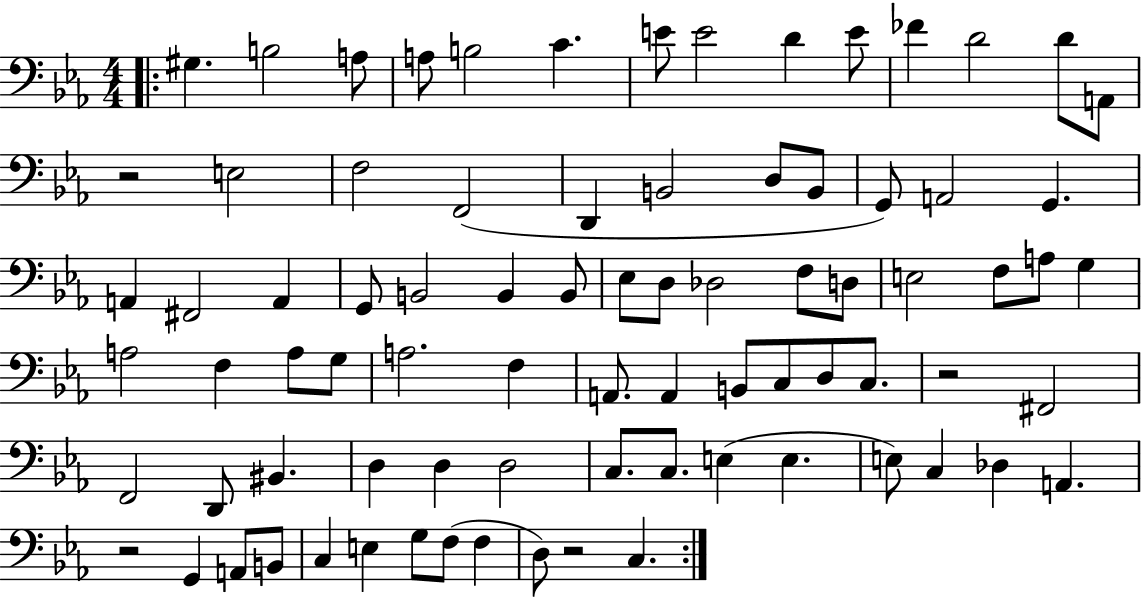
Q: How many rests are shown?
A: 4